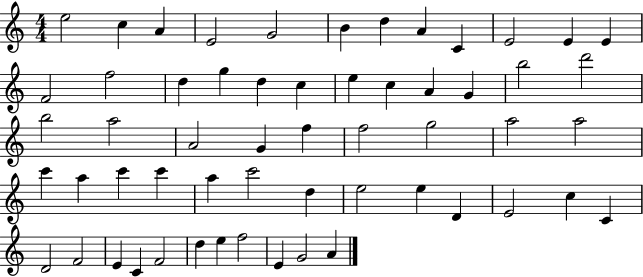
X:1
T:
M:4/4
L:1/8
K:C
e4 c2 A2 | E4 G4 | B2 d2 A2 C2 | E4 E2 E2 |
F4 f4 | d2 g2 d2 c2 | e2 c2 A2 G2 | b4 d'4 |
b4 a4 | A4 G2 f2 | f4 g4 | a4 a4 |
c'2 a2 c'2 c'2 | a2 c'4 d2 | e4 e2 D2 | E4 c2 C2 |
D4 F4 | E2 C2 F4 | d2 e2 f4 | E2 G4 A2 |]